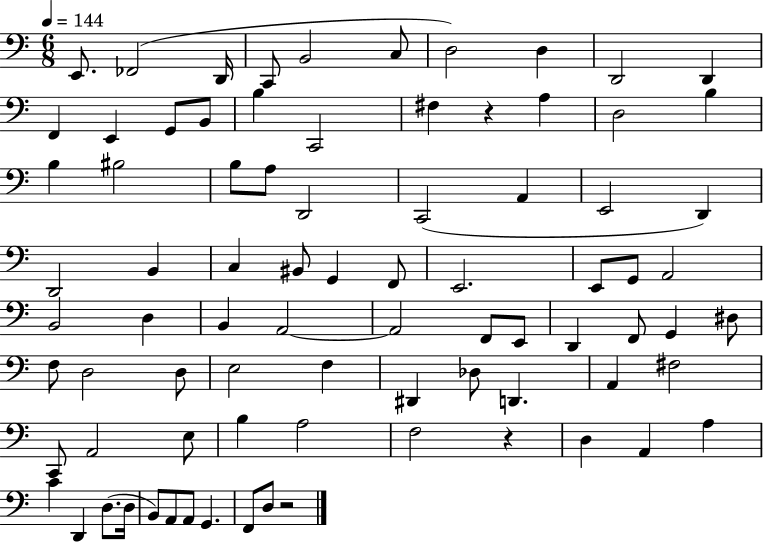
E2/e. Fb2/h D2/s C2/e B2/h C3/e D3/h D3/q D2/h D2/q F2/q E2/q G2/e B2/e B3/q C2/h F#3/q R/q A3/q D3/h B3/q B3/q B#3/h B3/e A3/e D2/h C2/h A2/q E2/h D2/q D2/h B2/q C3/q B#2/e G2/q F2/e E2/h. E2/e G2/e A2/h B2/h D3/q B2/q A2/h A2/h F2/e E2/e D2/q F2/e G2/q D#3/e F3/e D3/h D3/e E3/h F3/q D#2/q Db3/e D2/q. A2/q F#3/h C2/e A2/h E3/e B3/q A3/h F3/h R/q D3/q A2/q A3/q C4/q D2/q D3/e. D3/s B2/e A2/e A2/e G2/q. F2/e D3/e R/h